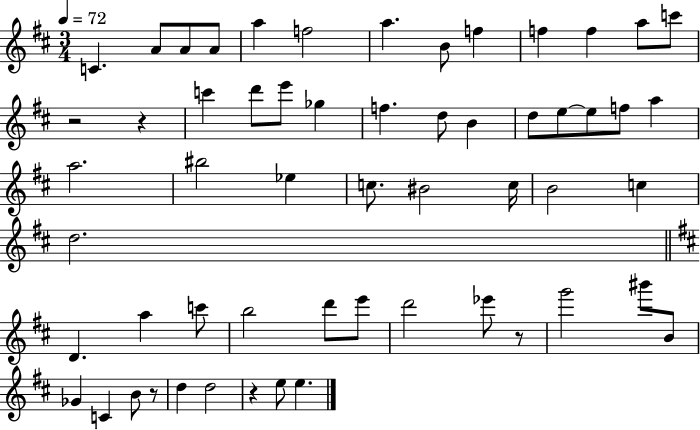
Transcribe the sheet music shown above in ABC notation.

X:1
T:
M:3/4
L:1/8
Q:1/4=72
K:D
=C3 A A A | a2 =f4 | a3 B =f2 | =f2 =f2 a =c' |
z4 z2 | =c'2 d' e' _g2 | =f3 d B2 | d e- e =f a2 |
a6 | ^b4 _e2 | =c3/2 ^B4 =c/2 | B4 =c2 |
d6 ||
K:Bm
D3 a2 =c' | b4 d' e' | d'4 _e' z | g'4 ^b' =B |
_G2 =C2 B z | d2 d4 | z2 e e3 |]